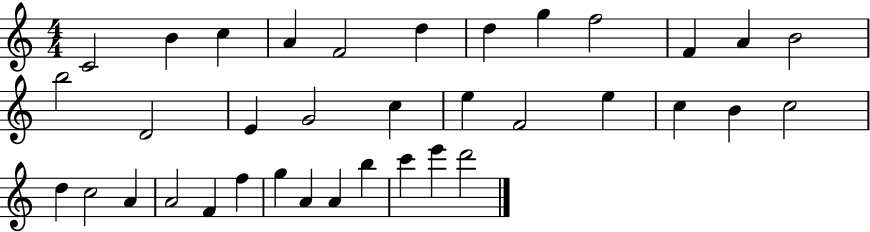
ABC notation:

X:1
T:
M:4/4
L:1/8
K:C
C4 B2 c2 | A2 F4 d2 | d2 g2 f4 | F2 A2 B4 |
b4 D4 | E2 G4 c2 | e2 F4 e2 | c2 B2 c4 |
d2 c4 A2 | A4 F2 f2 | g2 A2 A2 b2 | c'2 e'2 d'4 |]